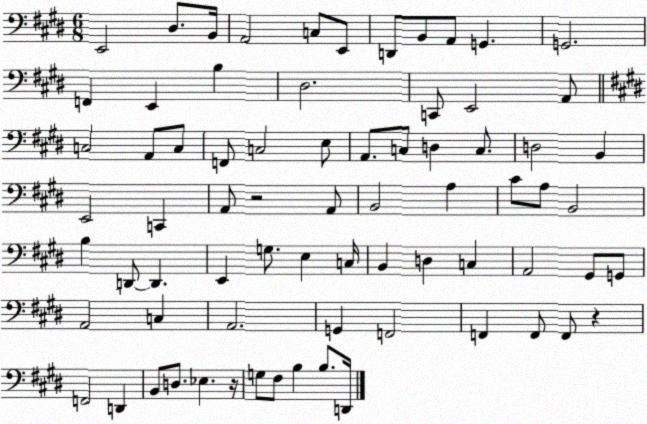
X:1
T:
M:6/8
L:1/8
K:E clef=bass
E,,4 D,3/2 B,,/2 | A,,4 =C, E,, | =D,, B,, A,, =G,,3 | =G,,6 |
=F,,2 E,,2 B,2 | D,6 | =C,, E,,4 A,, ||
K:E clef=bass
=C,4 A,, =C, | =F,, =C,4 E, | A,,3/2 =C, =D,2 =C,3/2 | =D,4 B,,2 |
E,,4 =C,,2 | A,, z4 A,, | B,,4 A,2 | C A, B,,4 |
B,2 =D,,- =D,,3 | E,,2 =G,3/2 E,2 =C,/2 | B,,2 =D,2 =C,2 | A,,4 G,, =G,, |
A,,4 =C,2 | A,,6 | =G,,2 =F,,4 | =F,,2 =F,, =F,, z2 |
=F,,4 =D,,2 | B,, =D,3/2 _E,3 z/2 | =G, F, B,2 B,3/2 =D,,/2 |]